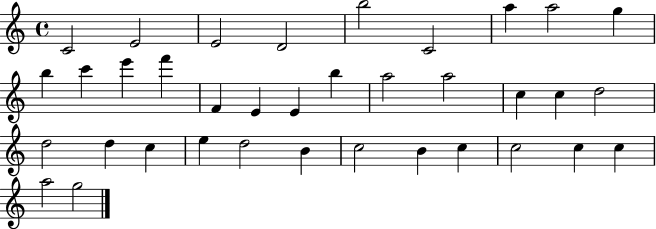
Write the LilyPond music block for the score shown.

{
  \clef treble
  \time 4/4
  \defaultTimeSignature
  \key c \major
  c'2 e'2 | e'2 d'2 | b''2 c'2 | a''4 a''2 g''4 | \break b''4 c'''4 e'''4 f'''4 | f'4 e'4 e'4 b''4 | a''2 a''2 | c''4 c''4 d''2 | \break d''2 d''4 c''4 | e''4 d''2 b'4 | c''2 b'4 c''4 | c''2 c''4 c''4 | \break a''2 g''2 | \bar "|."
}